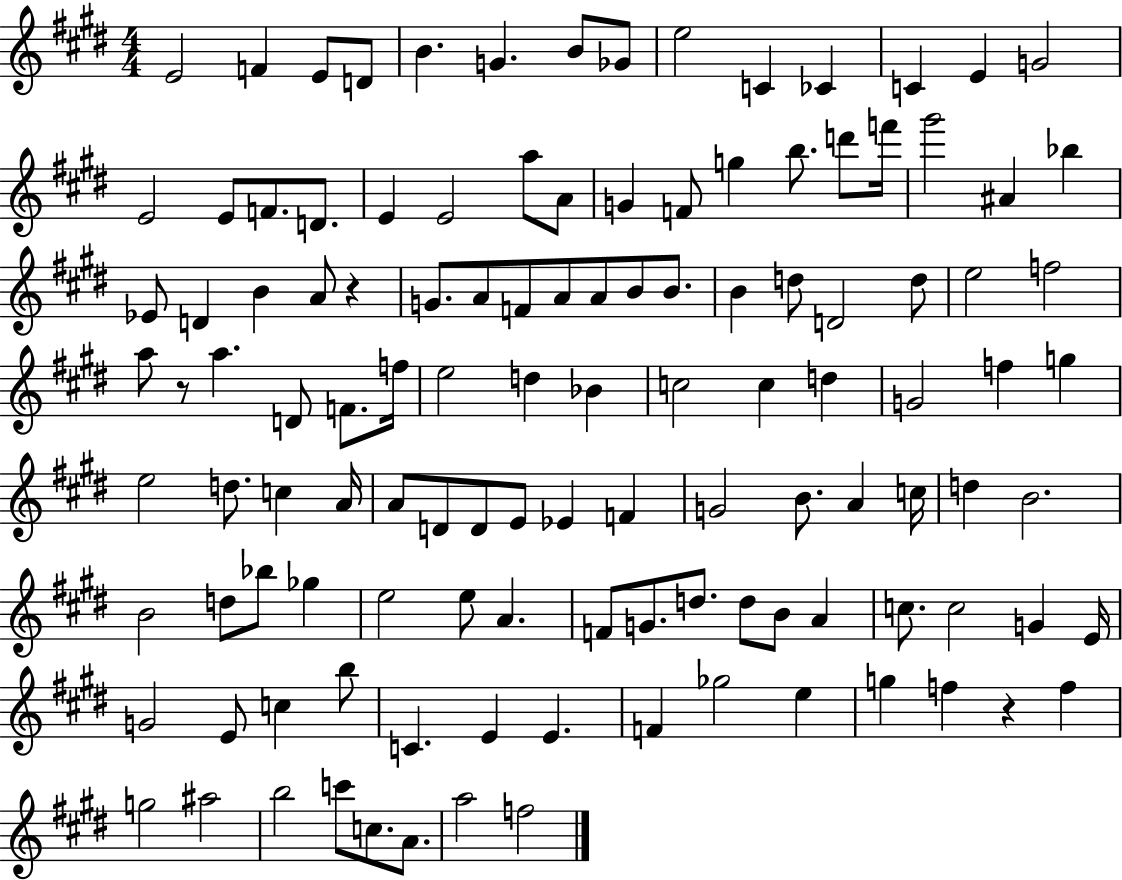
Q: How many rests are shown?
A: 3